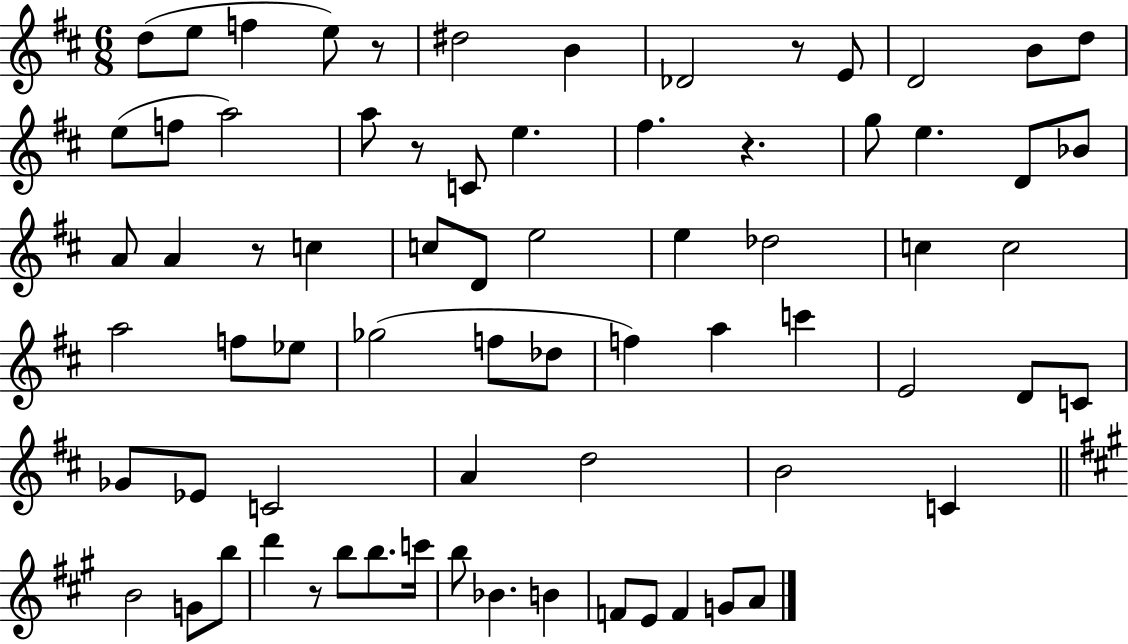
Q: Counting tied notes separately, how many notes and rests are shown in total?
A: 72